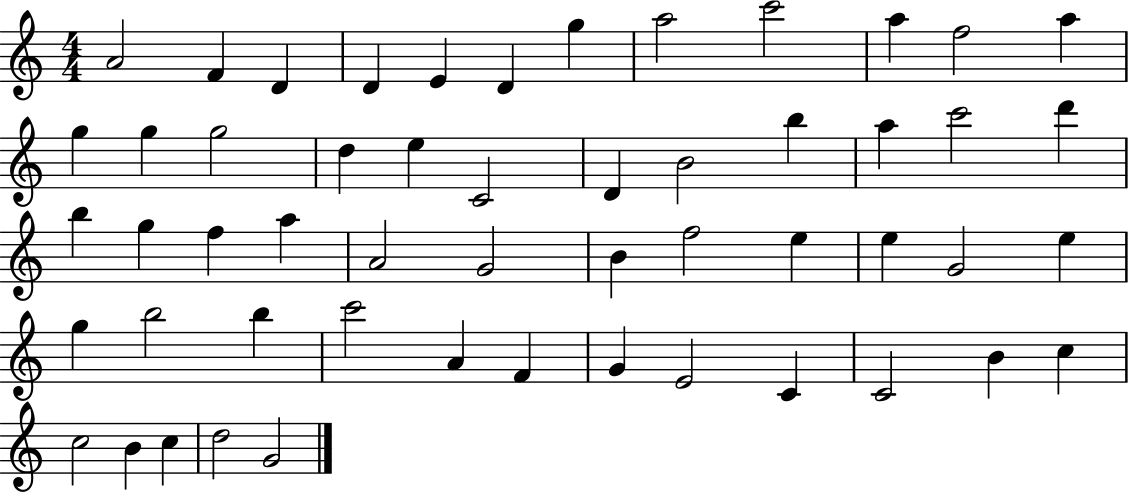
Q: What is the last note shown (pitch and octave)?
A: G4